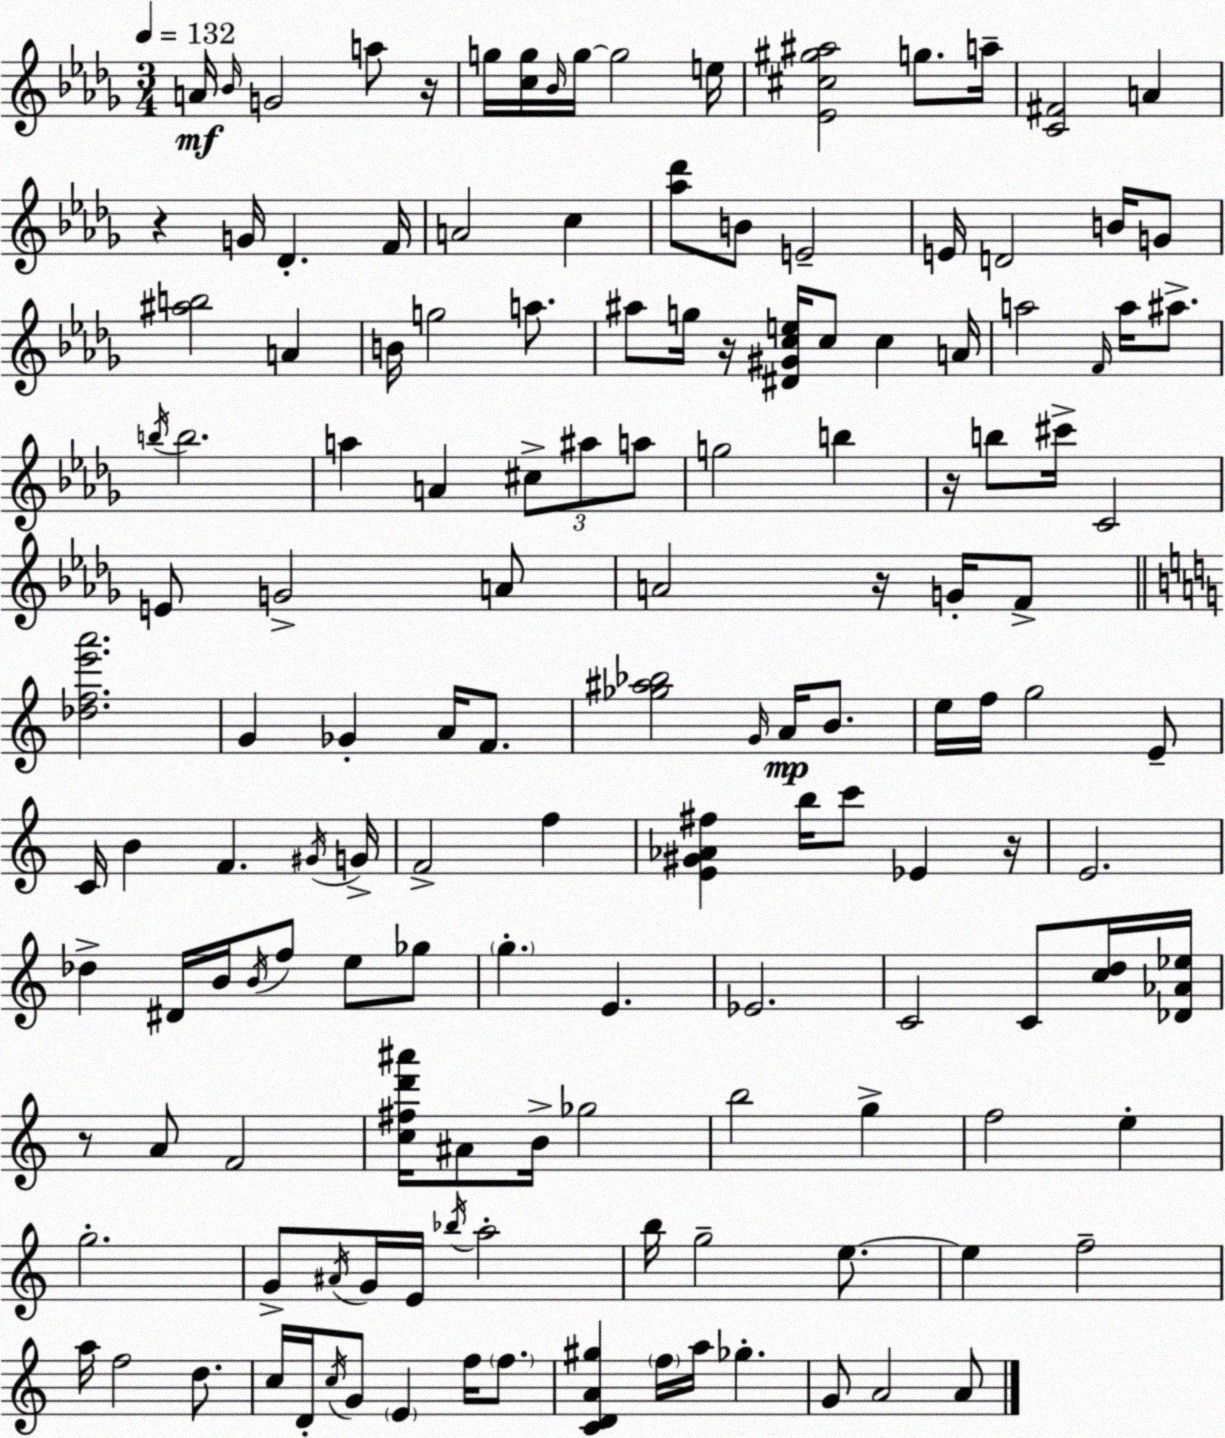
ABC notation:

X:1
T:
M:3/4
L:1/8
Q:1/4=132
K:Bbm
!mf!=A/2 {B/2} =G4 =a z/2 | =g/2 [c=g]/2 {B/2} =g/2- =g4 =e/2 | [E^c^g^a]4 =g3/2 !tenuto!=a/2 | [C^F]4 =A2 |
z2 =G/2 .D3 F/2 | =A4 c2 | [ad'] =B !tenuto!=E4 | =E/2 =D4 =B/2 =G |
[^a=b]4 =A2 | =B/2 =g4 =a3/2 | ^a =g/2 z/2 [^D^Gc=e]/2 c c2 =A/2 | =a4 {F/2} =a/2 !accent!^a3/2 |
{/=b/2} =b6 | =a2 =A2 (3!accent!^c ^a =a | =g4 =b2 | z/2 =b !accent!^c'/2 =C4 |
=E !accent!=G4 =A | =A4 z/2 .=G/2 !accent!F ||
K:Am
[_dfe'a']6 | G2 ._G2 A/2 F3/2 | [_g^a_b]4 {=G/2} !mp!=A/2 =B3/2 | e/2 f/2 g4 !tenuto!E |
C/2 B2 F3 {/^G/2} !accent!=G/2 | !accent!F4 f2 | [E^G_A^f]2 b/2 c' _E2 z/2 | E6 |
!accent!_d2 ^D/2 B/2 {/B/2} f e _g | .g3 E3 | _E6 | C4 C [cd]/2 [_D_A_e]/2 |
z A F4 | [c^fd'^a']/2 ^A !accent!B/2 _g4 | b4 !accent!g2 | f4 .e2 |
.g6 | !accent!G {/^A/2} G/2 E/2 {/_b/2} .=a4 | b/2 !tenuto!g4 e3/2- | e2 !tenuto!f4 |
a/2 f4 d3/2 | c/2 .D/2 {/c/2} G E2 f/2 f3/2 | [CDA^g]2 f/2 a/2 ._g3 | G A4 A |]